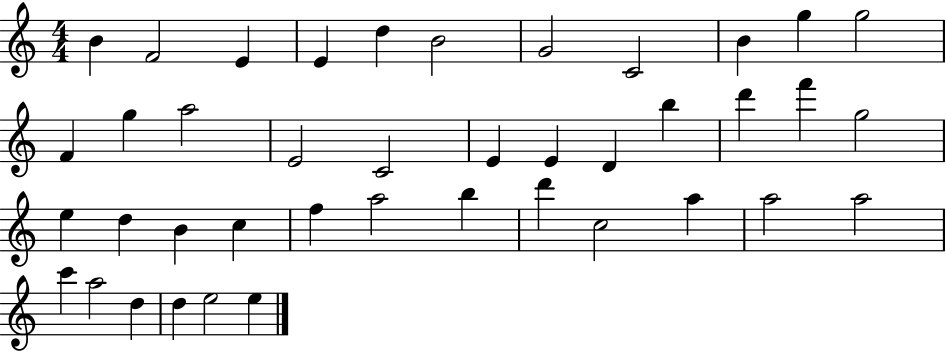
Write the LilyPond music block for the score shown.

{
  \clef treble
  \numericTimeSignature
  \time 4/4
  \key c \major
  b'4 f'2 e'4 | e'4 d''4 b'2 | g'2 c'2 | b'4 g''4 g''2 | \break f'4 g''4 a''2 | e'2 c'2 | e'4 e'4 d'4 b''4 | d'''4 f'''4 g''2 | \break e''4 d''4 b'4 c''4 | f''4 a''2 b''4 | d'''4 c''2 a''4 | a''2 a''2 | \break c'''4 a''2 d''4 | d''4 e''2 e''4 | \bar "|."
}